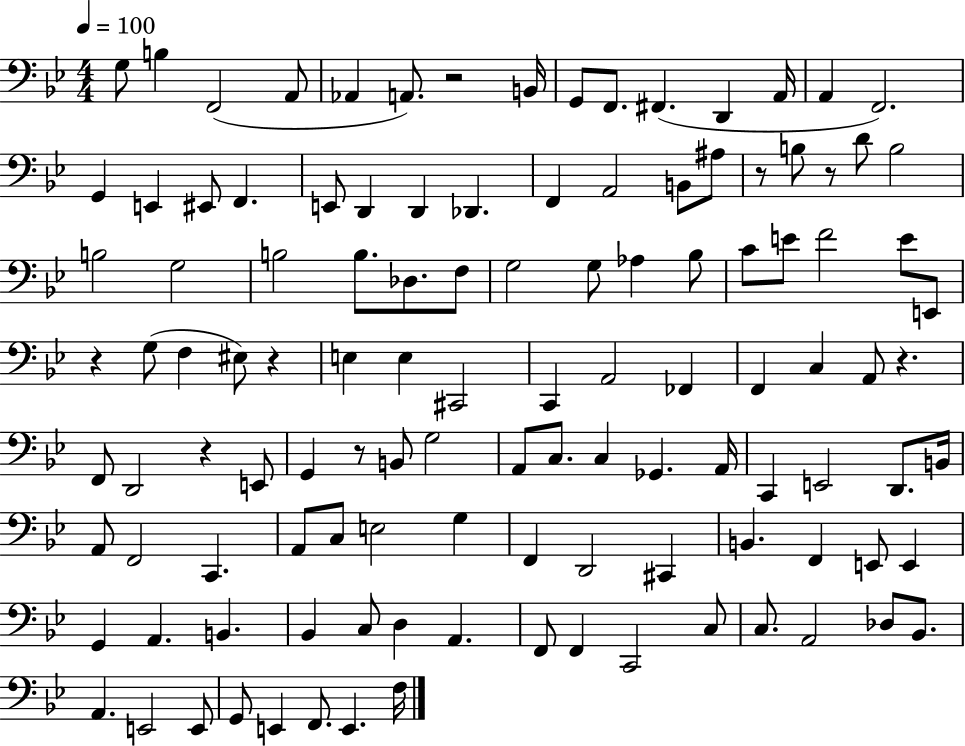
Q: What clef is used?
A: bass